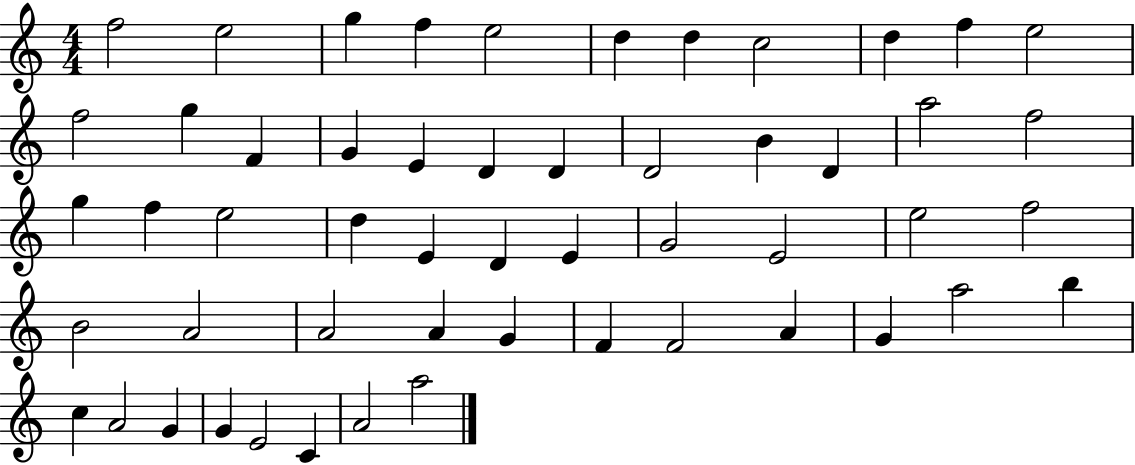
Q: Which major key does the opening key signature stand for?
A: C major